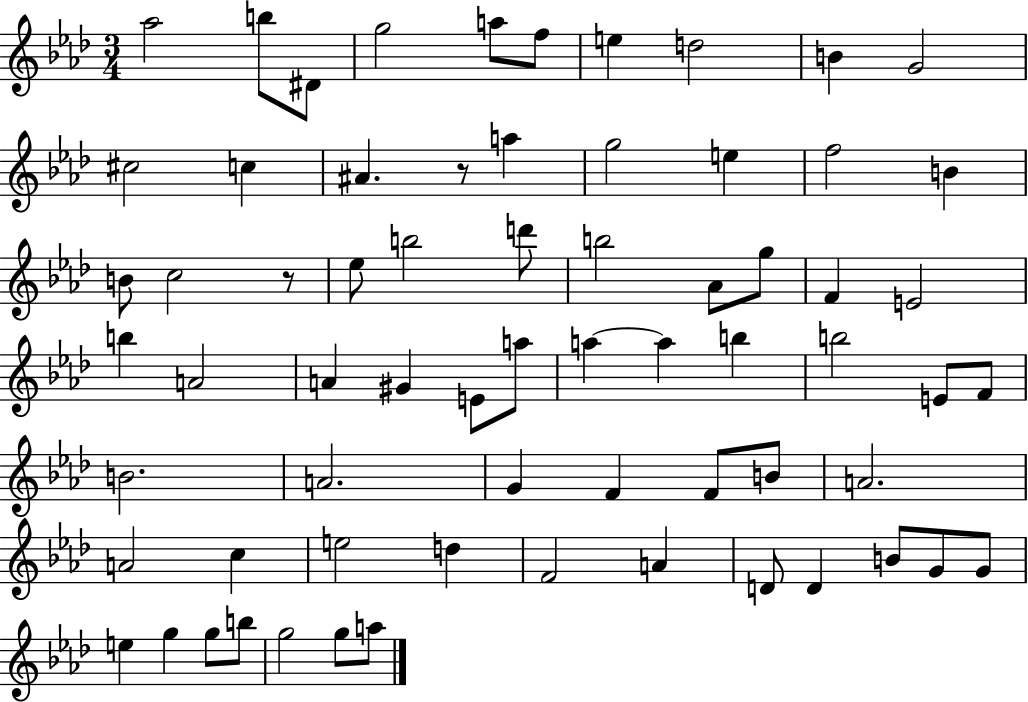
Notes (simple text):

Ab5/h B5/e D#4/e G5/h A5/e F5/e E5/q D5/h B4/q G4/h C#5/h C5/q A#4/q. R/e A5/q G5/h E5/q F5/h B4/q B4/e C5/h R/e Eb5/e B5/h D6/e B5/h Ab4/e G5/e F4/q E4/h B5/q A4/h A4/q G#4/q E4/e A5/e A5/q A5/q B5/q B5/h E4/e F4/e B4/h. A4/h. G4/q F4/q F4/e B4/e A4/h. A4/h C5/q E5/h D5/q F4/h A4/q D4/e D4/q B4/e G4/e G4/e E5/q G5/q G5/e B5/e G5/h G5/e A5/e